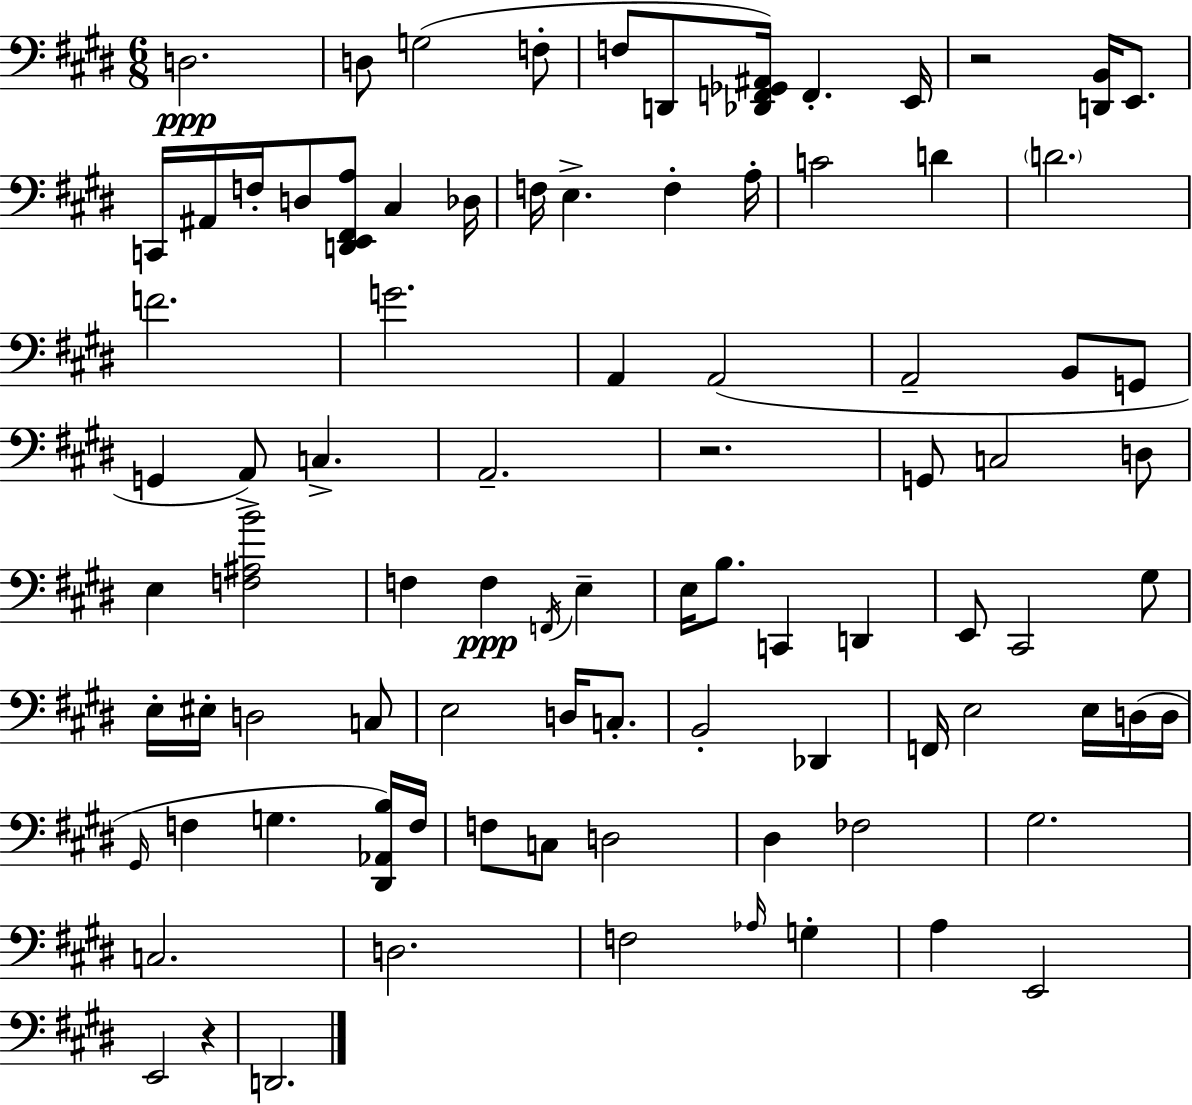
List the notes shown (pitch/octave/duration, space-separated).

D3/h. D3/e G3/h F3/e F3/e D2/e [Db2,F2,Gb2,A#2]/s F2/q. E2/s R/h [D2,B2]/s E2/e. C2/s A#2/s F3/s D3/e [D2,E2,F#2,A3]/e C#3/q Db3/s F3/s E3/q. F3/q A3/s C4/h D4/q D4/h. F4/h. G4/h. A2/q A2/h A2/h B2/e G2/e G2/q A2/e C3/q. A2/h. R/h. G2/e C3/h D3/e E3/q [F3,A#3,B4]/h F3/q F3/q {F2/s} E3/q E3/s B3/e. C2/q D2/q E2/e C#2/h G#3/e E3/s E#3/s D3/h C3/e E3/h D3/s C3/e. B2/h Db2/q F2/s E3/h E3/s D3/s D3/s {G#2/s} F3/q G3/q. [D#2,Ab2,B3]/s F3/s F3/e C3/e D3/h D#3/q Fb3/h G#3/h. C3/h. D3/h. F3/h {Ab3/s} G3/q A3/q E2/h E2/h R/q D2/h.